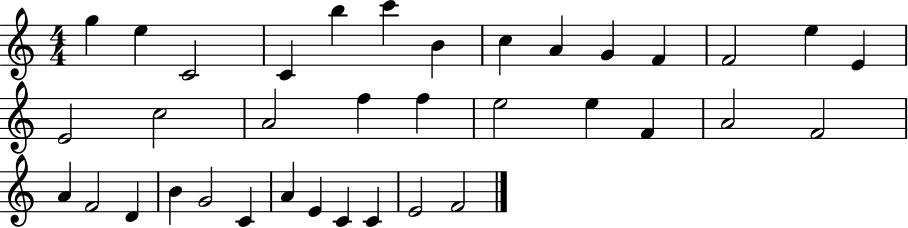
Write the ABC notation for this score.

X:1
T:
M:4/4
L:1/8
K:C
g2 e2 C4 | C2 b2 c'2 B2 | c2 A2 G2 F2 | F4 e2 E2 |
E4 c4 | A4 f2 f2 | e4 e2 F2 | A4 F4 |
A2 F4 D2 | B2 G4 C2 | A2 E2 C2 C2 | E4 F4 |]